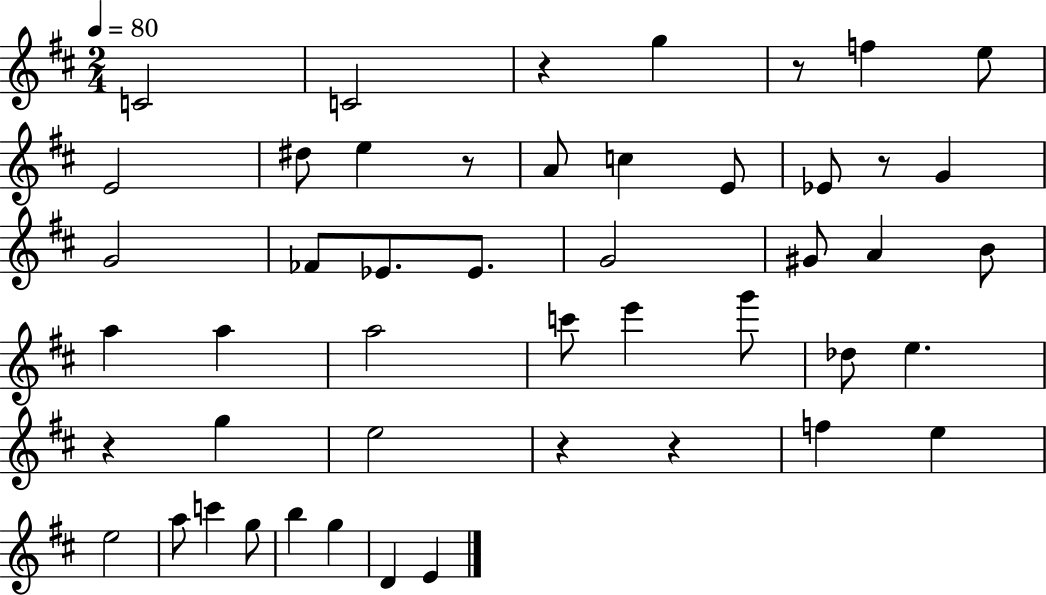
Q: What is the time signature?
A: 2/4